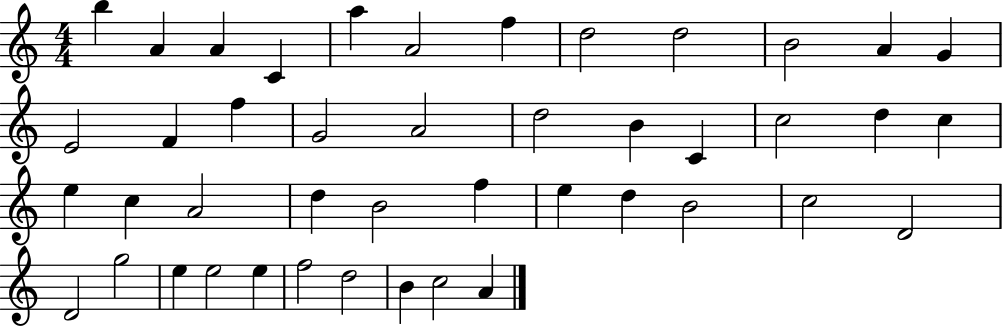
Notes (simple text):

B5/q A4/q A4/q C4/q A5/q A4/h F5/q D5/h D5/h B4/h A4/q G4/q E4/h F4/q F5/q G4/h A4/h D5/h B4/q C4/q C5/h D5/q C5/q E5/q C5/q A4/h D5/q B4/h F5/q E5/q D5/q B4/h C5/h D4/h D4/h G5/h E5/q E5/h E5/q F5/h D5/h B4/q C5/h A4/q